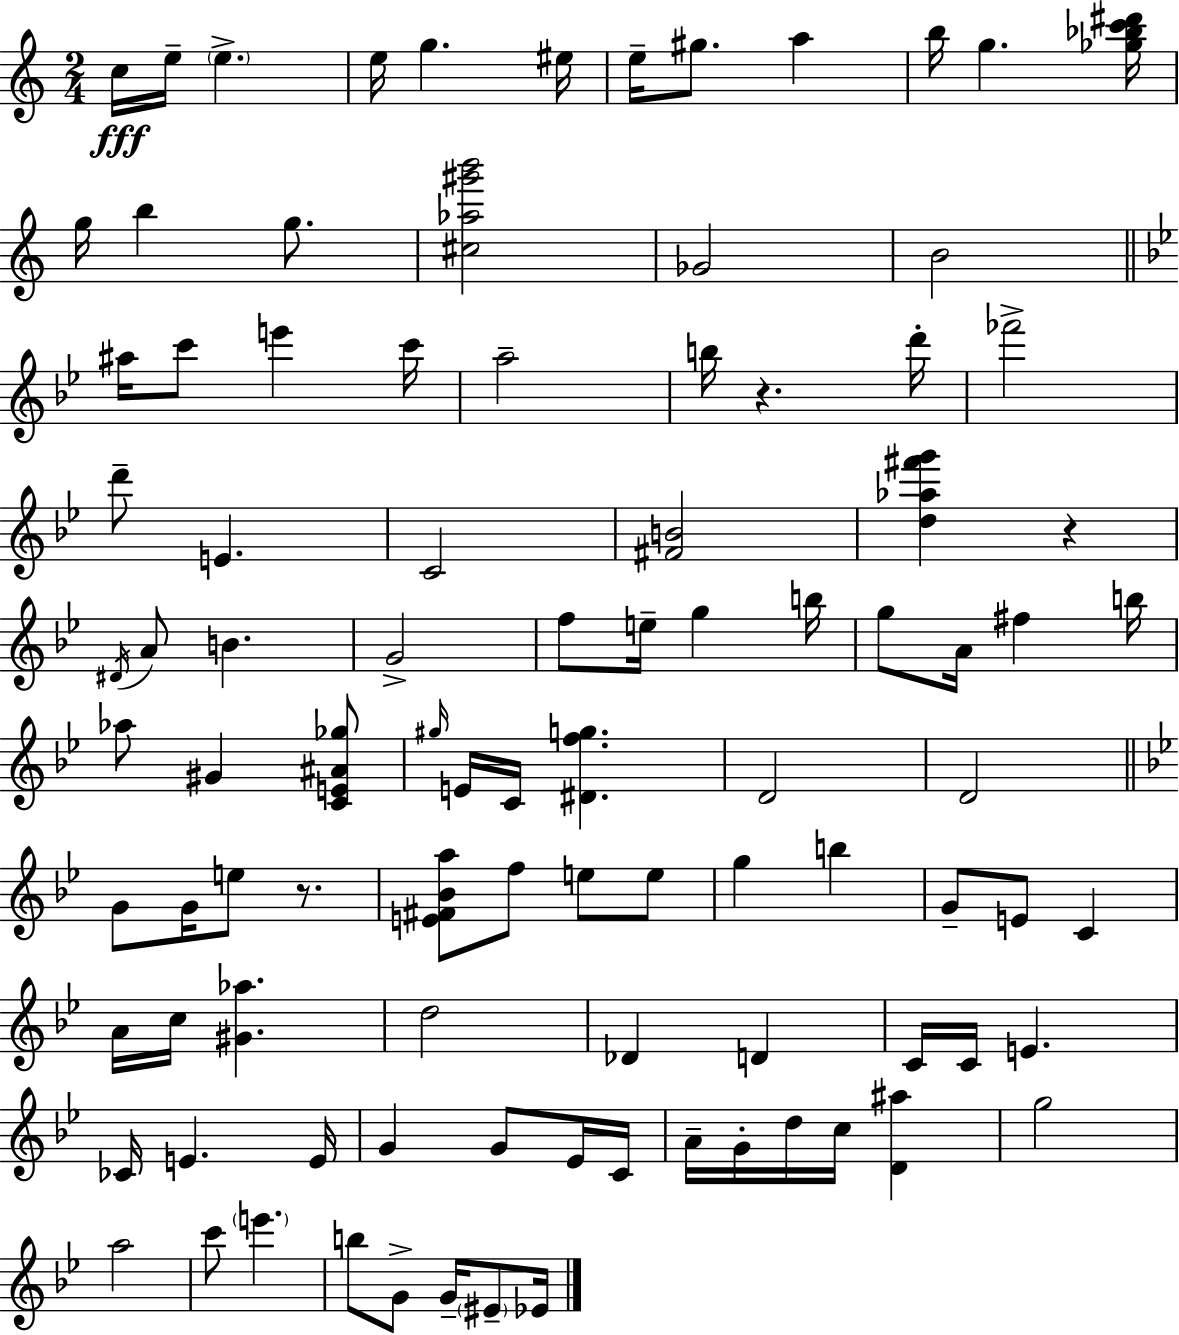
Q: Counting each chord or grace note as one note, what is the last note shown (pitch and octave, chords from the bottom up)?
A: Eb4